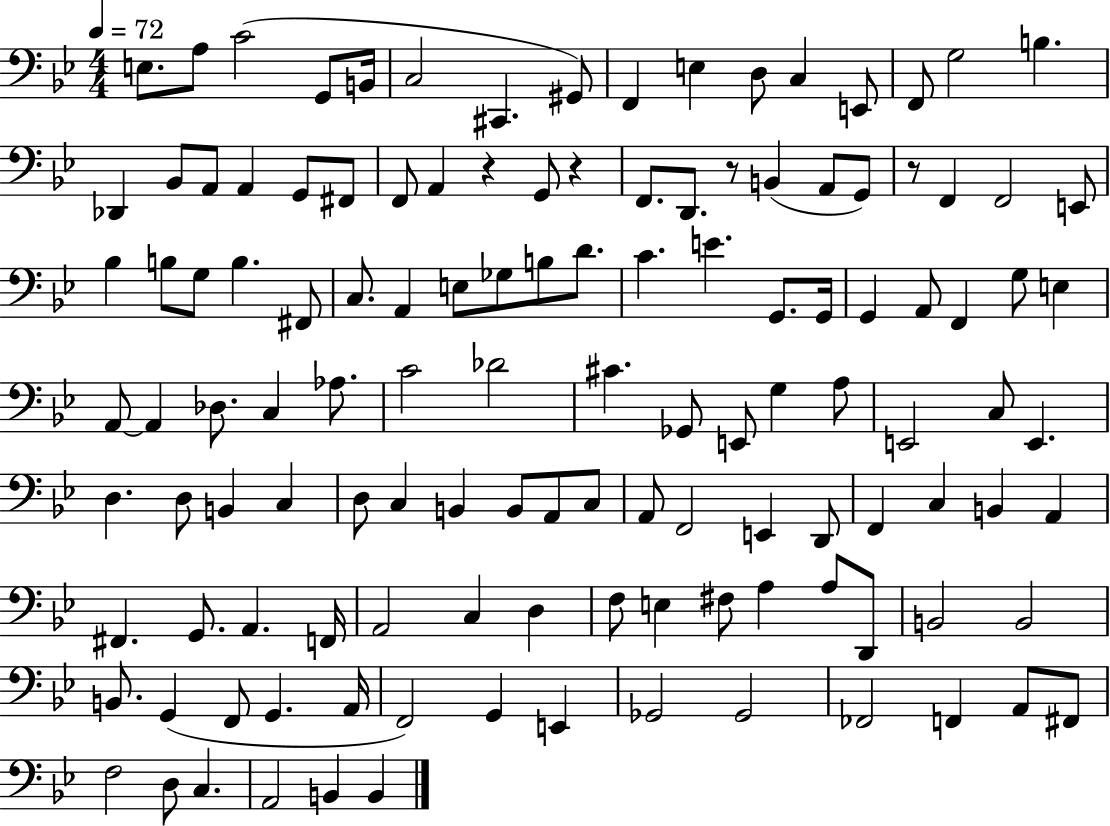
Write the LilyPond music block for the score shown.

{
  \clef bass
  \numericTimeSignature
  \time 4/4
  \key bes \major
  \tempo 4 = 72
  e8. a8 c'2( g,8 b,16 | c2 cis,4. gis,8) | f,4 e4 d8 c4 e,8 | f,8 g2 b4. | \break des,4 bes,8 a,8 a,4 g,8 fis,8 | f,8 a,4 r4 g,8 r4 | f,8. d,8. r8 b,4( a,8 g,8) | r8 f,4 f,2 e,8 | \break bes4 b8 g8 b4. fis,8 | c8. a,4 e8 ges8 b8 d'8. | c'4. e'4. g,8. g,16 | g,4 a,8 f,4 g8 e4 | \break a,8~ a,4 des8. c4 aes8. | c'2 des'2 | cis'4. ges,8 e,8 g4 a8 | e,2 c8 e,4. | \break d4. d8 b,4 c4 | d8 c4 b,4 b,8 a,8 c8 | a,8 f,2 e,4 d,8 | f,4 c4 b,4 a,4 | \break fis,4. g,8. a,4. f,16 | a,2 c4 d4 | f8 e4 fis8 a4 a8 d,8 | b,2 b,2 | \break b,8. g,4( f,8 g,4. a,16 | f,2) g,4 e,4 | ges,2 ges,2 | fes,2 f,4 a,8 fis,8 | \break f2 d8 c4. | a,2 b,4 b,4 | \bar "|."
}